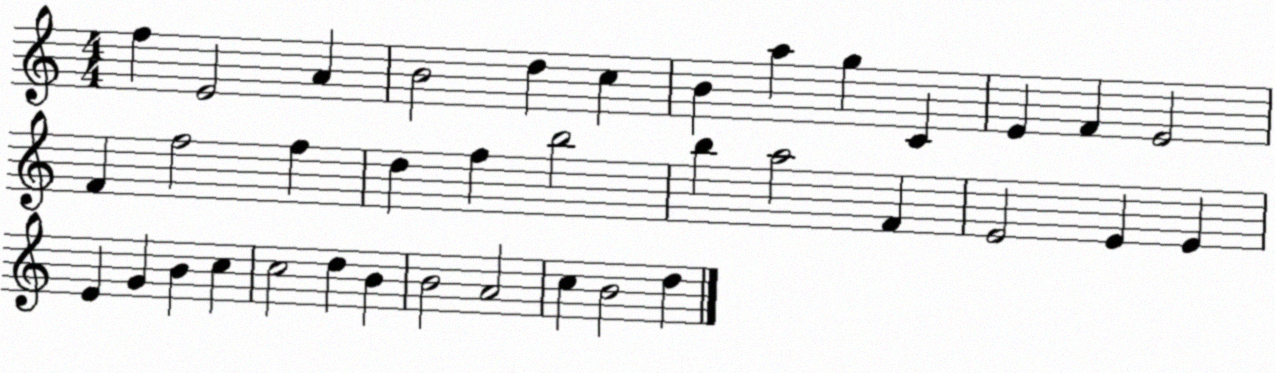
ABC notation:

X:1
T:
M:4/4
L:1/8
K:C
f2 E4 A2 | B4 d2 c2 | B2 a2 g2 C2 | E2 F2 E4 |
F2 f4 f2 | d2 f2 b4 | b2 a4 F2 | E4 E2 E2 |
E2 G2 B2 c2 | c4 d2 B2 | B4 A4 | c2 B4 d2 |]